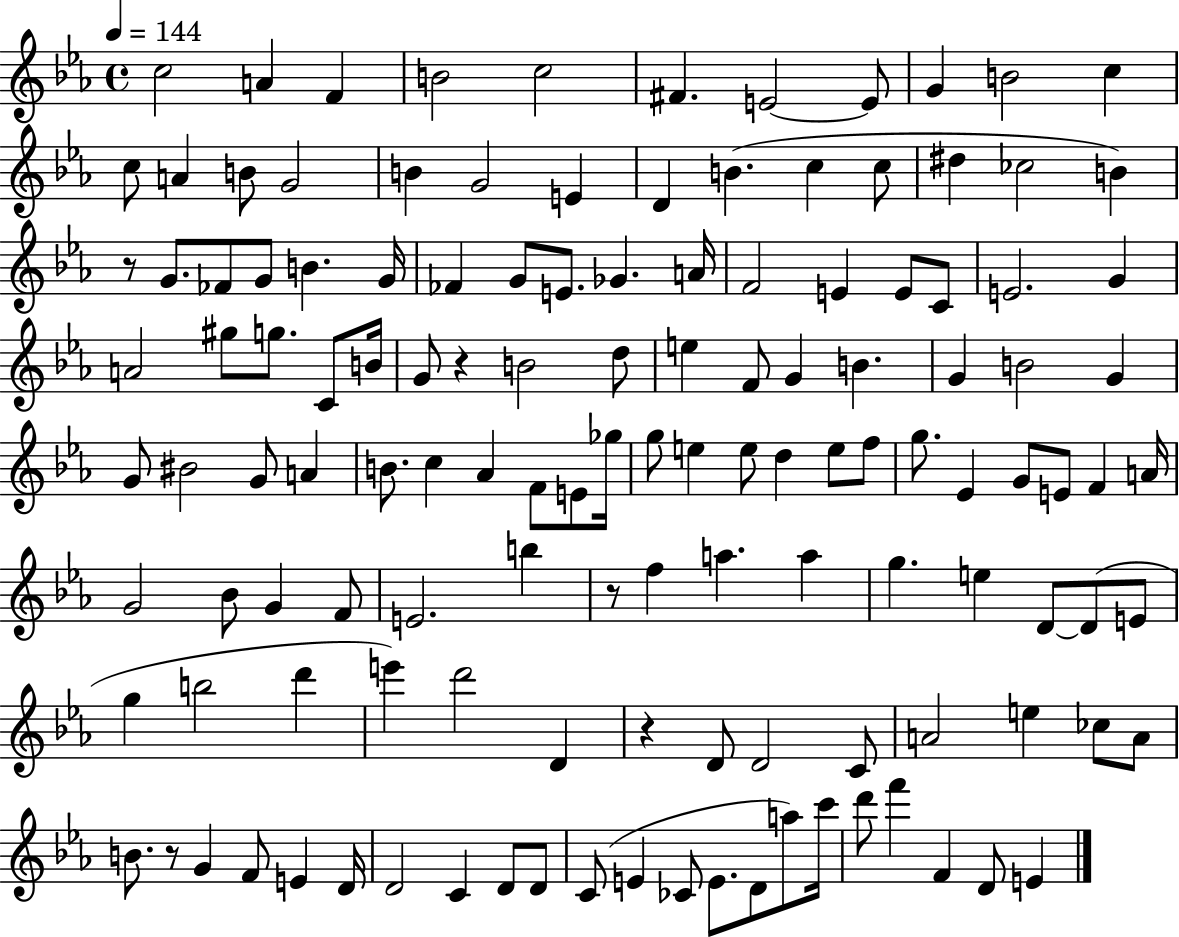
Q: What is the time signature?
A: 4/4